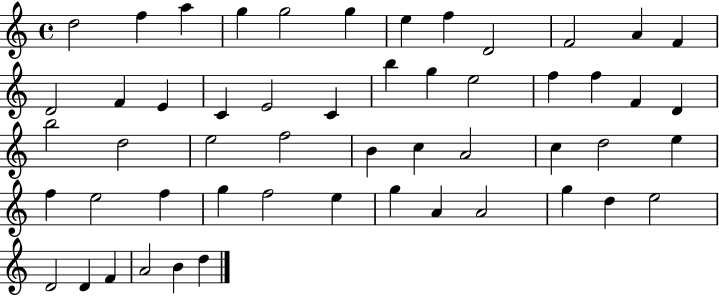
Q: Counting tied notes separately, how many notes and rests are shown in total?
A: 53